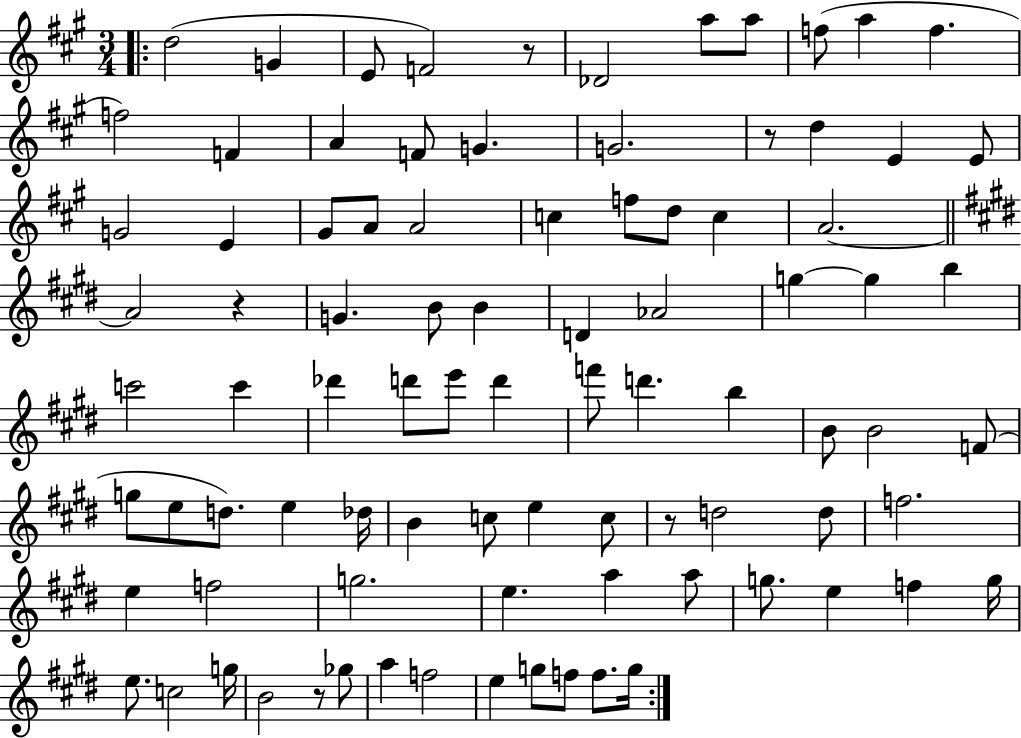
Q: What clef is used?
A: treble